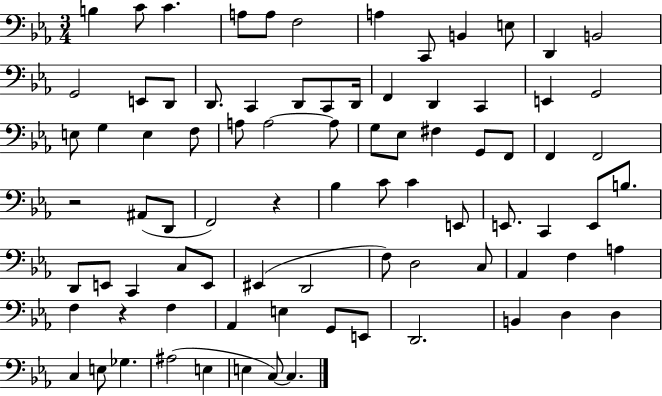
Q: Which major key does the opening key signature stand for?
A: Eb major